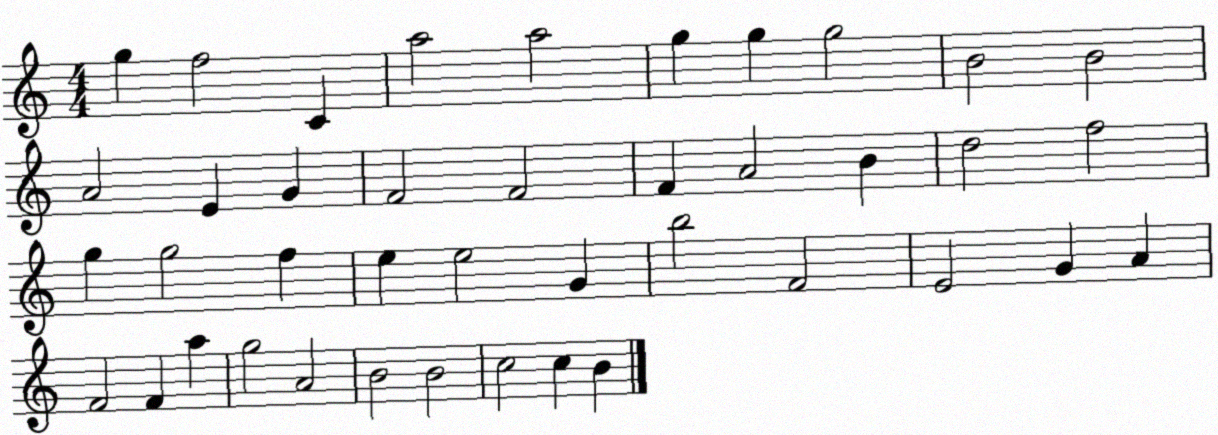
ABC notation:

X:1
T:
M:4/4
L:1/8
K:C
g2 f4 C2 | a4 a4 | g2 g2 g4 | B4 B4 |
A4 E2 G2 | F4 F4 | F2 A4 B2 | d4 f4 |
g2 g4 f2 | e2 e4 G2 | b4 F4 | E4 G2 A2 |
F4 F2 a2 | g4 A4 | B4 B4 | c4 c2 B2 |]